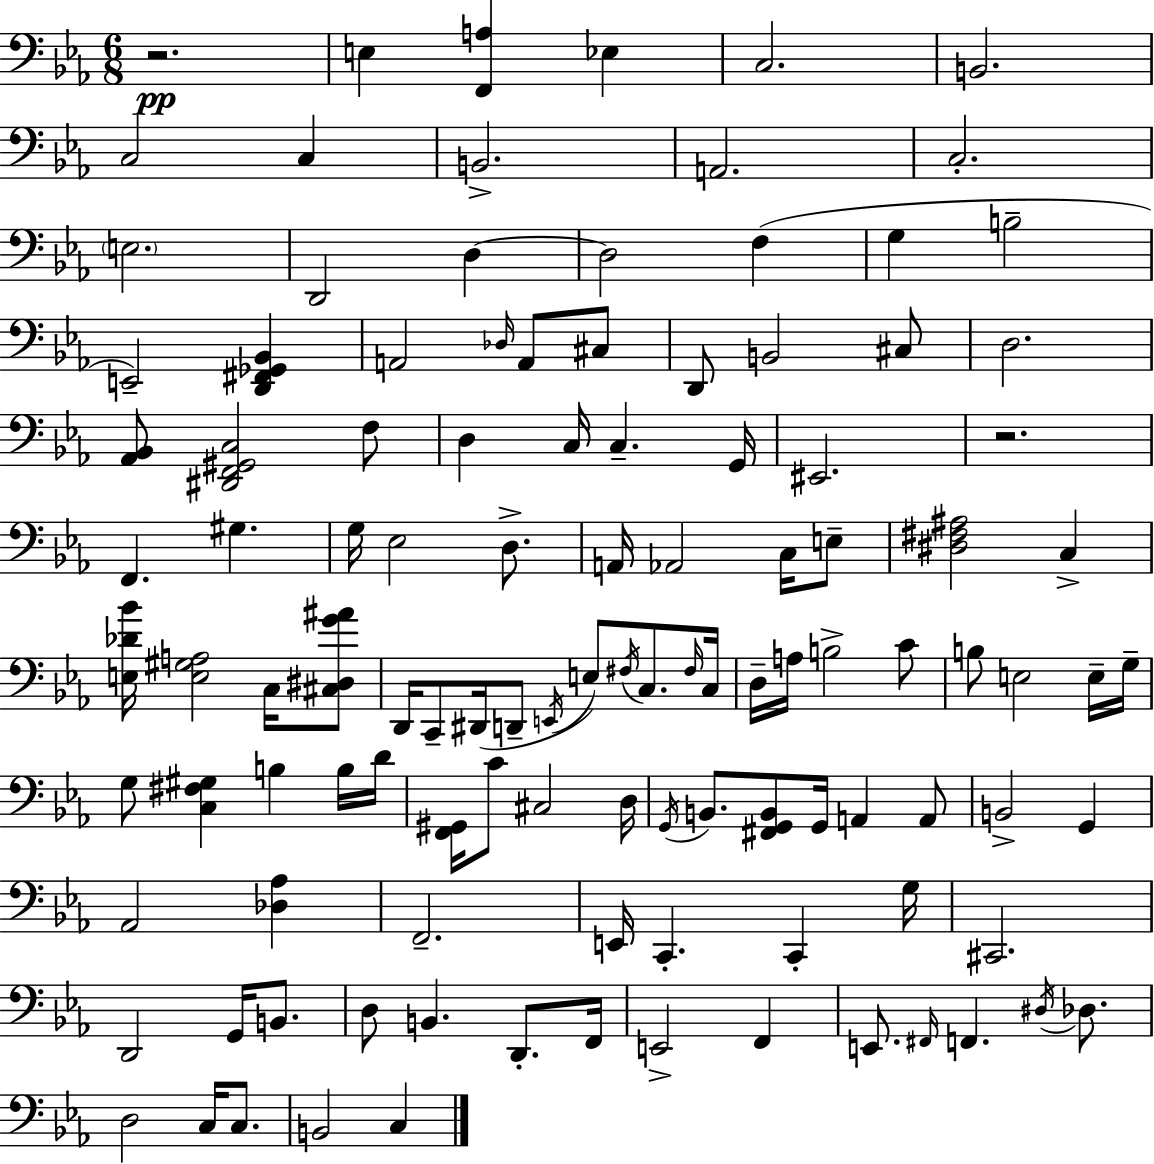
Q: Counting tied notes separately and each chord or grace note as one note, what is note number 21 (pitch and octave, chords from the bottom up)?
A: Db3